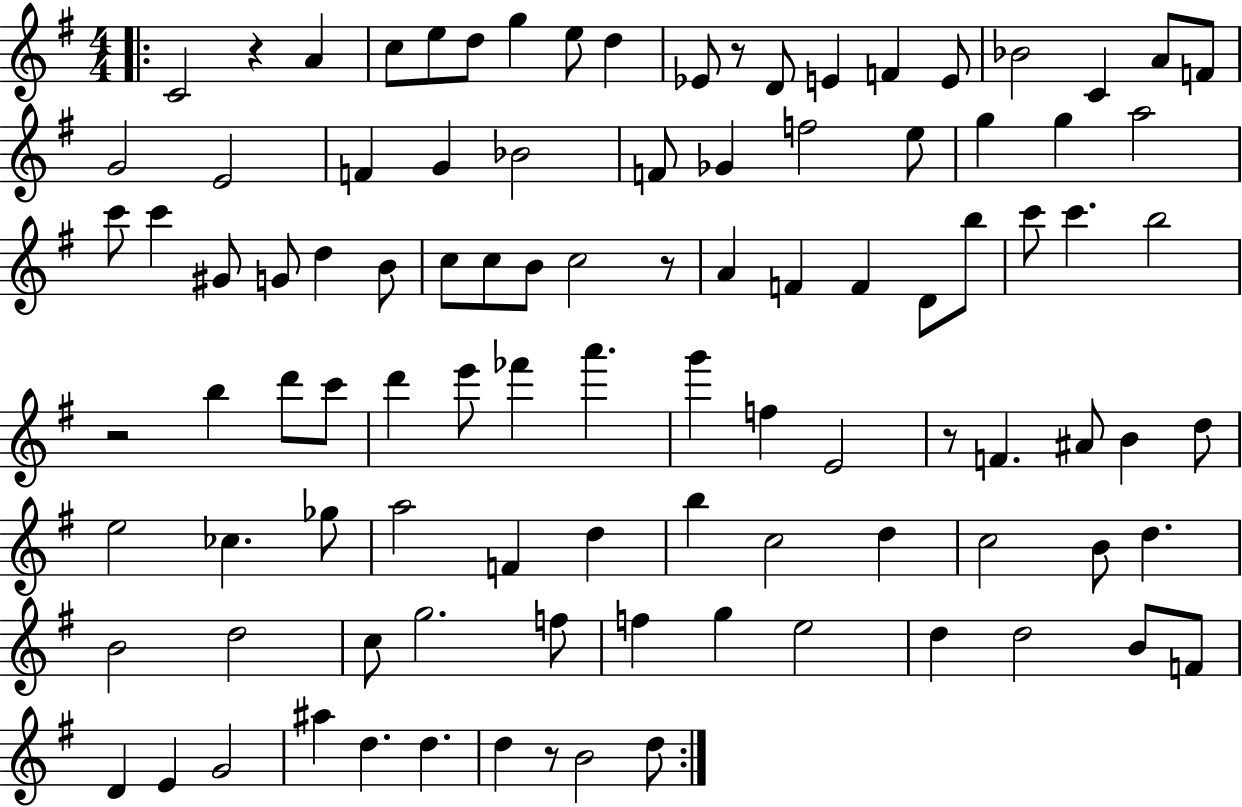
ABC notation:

X:1
T:
M:4/4
L:1/8
K:G
|: C4 z2 A2 | c e d g2 e d2 | _E z D =E2 =F2 =E | _B4 C2 A =F |
G4 E4 | =F2 G2 _B4 | =F _G2 =f4 e | g2 g2 a4 |
c' c'2 ^G =G d2 B | c c B c4 z | A2 =F2 =F2 D b | c' c'3 b4 |
z4 b2 d' c' | d'2 e' _f'2 a'3 | g'2 =f2 E4 | z =F3 ^A B2 d |
e4 _c3 _g | a4 =F2 d2 | b2 c4 d2 | c4 B d3 |
B4 d4 | c g6 =f | =f2 g2 e4 | d2 d4 B =F |
D2 E2 G4 | ^a2 d3 d3 | d2 z B4 d :|